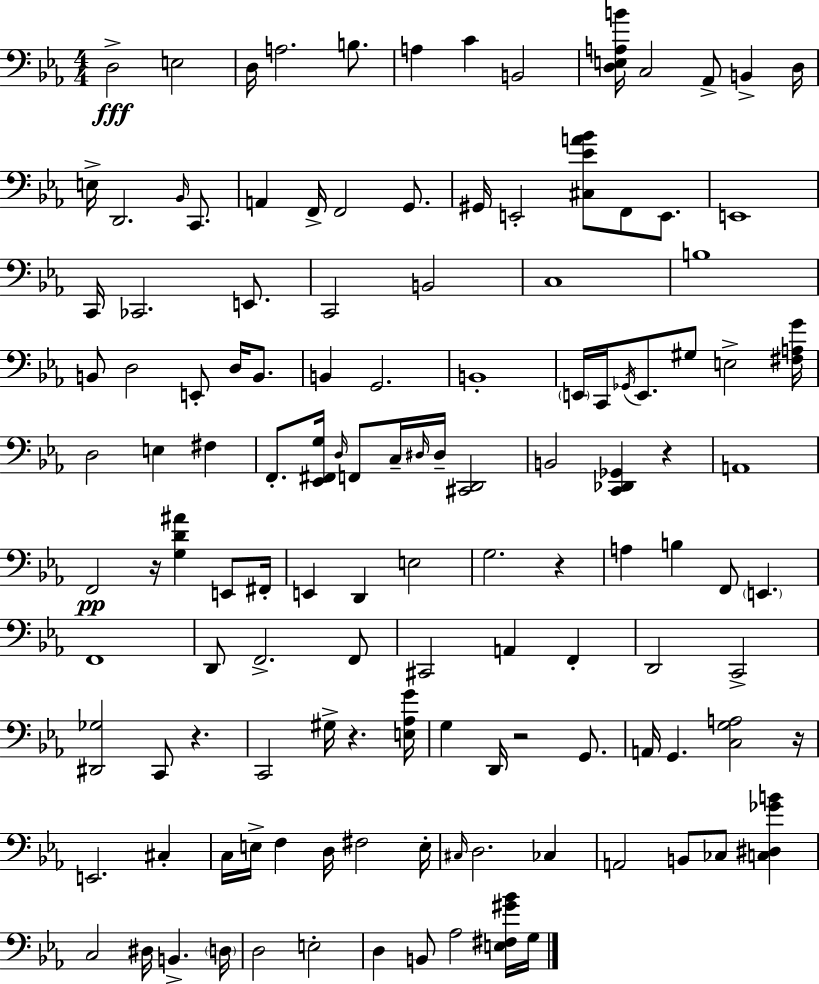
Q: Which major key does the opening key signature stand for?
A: Eb major